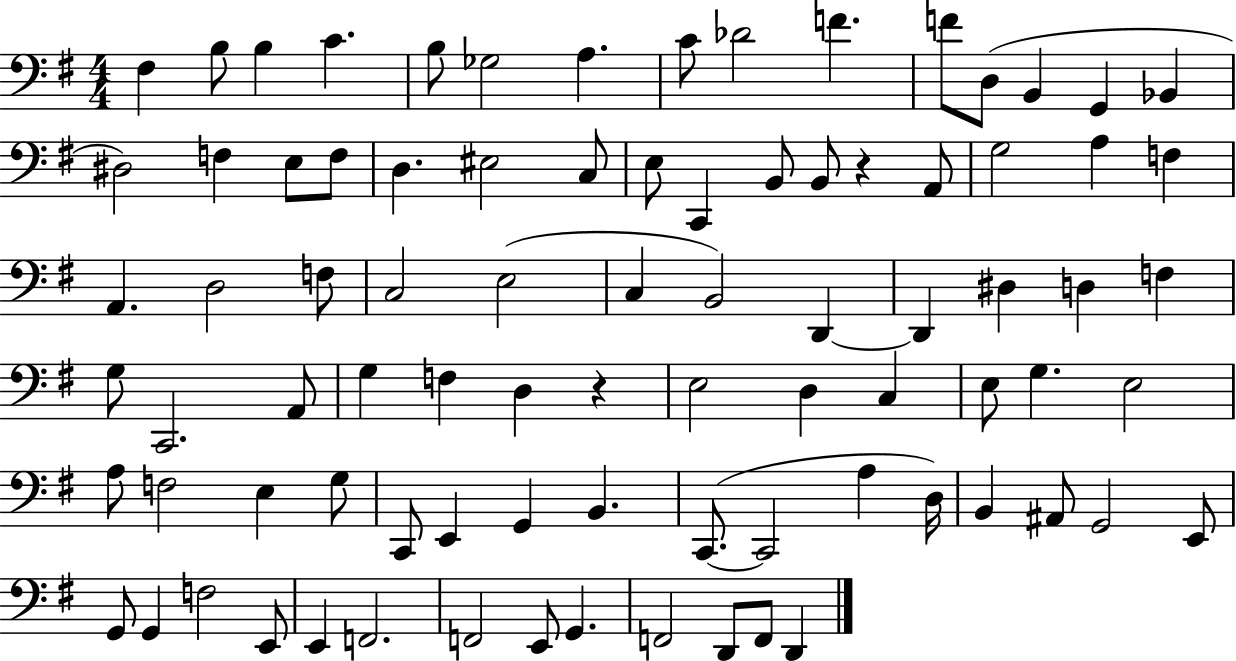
F#3/q B3/e B3/q C4/q. B3/e Gb3/h A3/q. C4/e Db4/h F4/q. F4/e D3/e B2/q G2/q Bb2/q D#3/h F3/q E3/e F3/e D3/q. E#3/h C3/e E3/e C2/q B2/e B2/e R/q A2/e G3/h A3/q F3/q A2/q. D3/h F3/e C3/h E3/h C3/q B2/h D2/q D2/q D#3/q D3/q F3/q G3/e C2/h. A2/e G3/q F3/q D3/q R/q E3/h D3/q C3/q E3/e G3/q. E3/h A3/e F3/h E3/q G3/e C2/e E2/q G2/q B2/q. C2/e. C2/h A3/q D3/s B2/q A#2/e G2/h E2/e G2/e G2/q F3/h E2/e E2/q F2/h. F2/h E2/e G2/q. F2/h D2/e F2/e D2/q